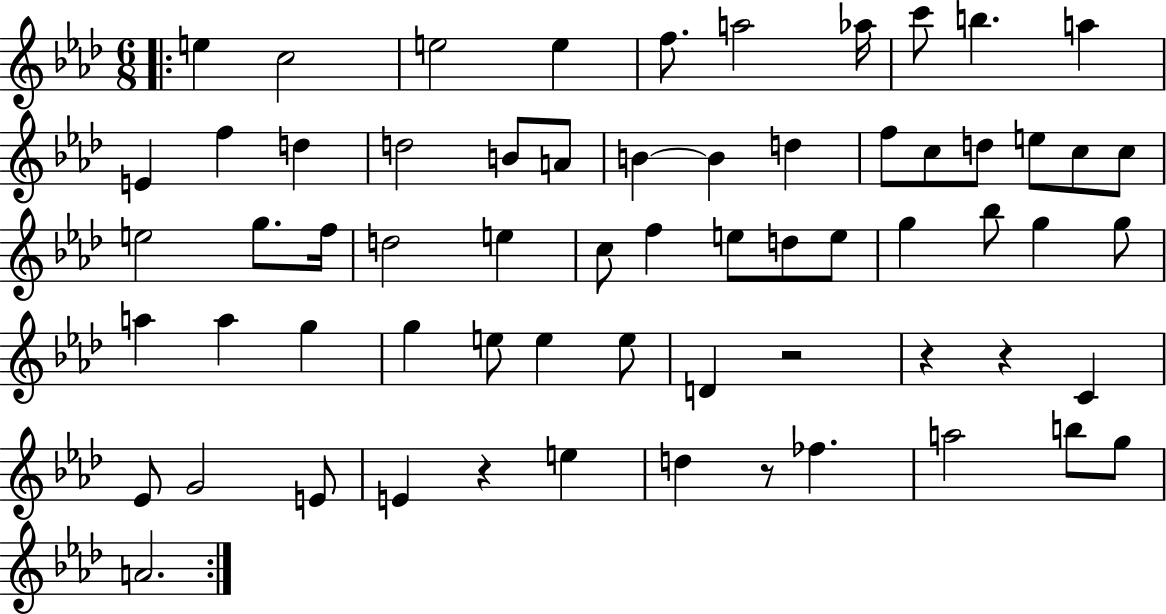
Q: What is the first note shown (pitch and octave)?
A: E5